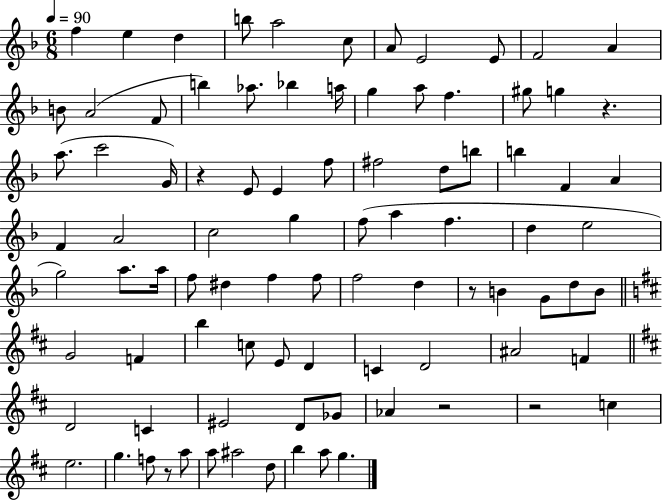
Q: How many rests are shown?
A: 6